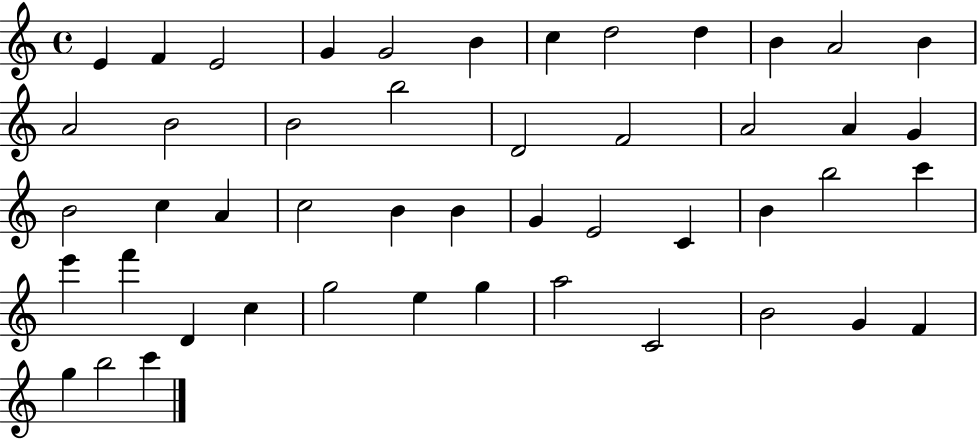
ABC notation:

X:1
T:
M:C
L:1/8
K:C
E2 F2 E4 | G2 G4 B2 | c2 d4 d2 | B2 A4 B2 |
A4 B4 | B4 b4 | D4 F4 | A4 A2 G2 |
B4 c2 A2 | c4 B2 B2 | G2 E4 C2 | B2 b4 c'2 |
e'2 f'2 D2 c2 | g4 e2 g2 | a4 C4 | B4 G2 F2 |
g2 b4 c'2 |]